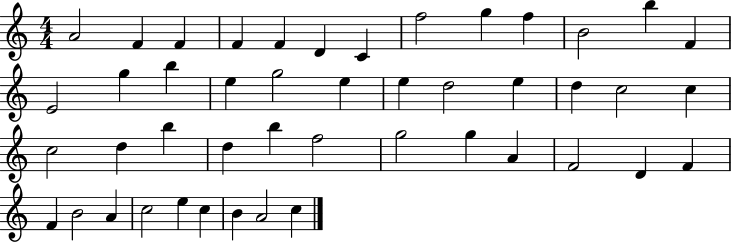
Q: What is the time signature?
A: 4/4